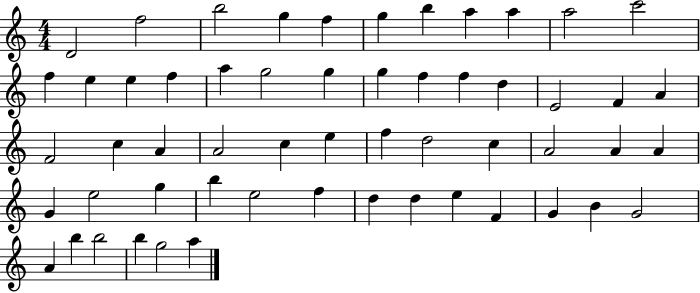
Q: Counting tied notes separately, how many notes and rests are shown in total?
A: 56